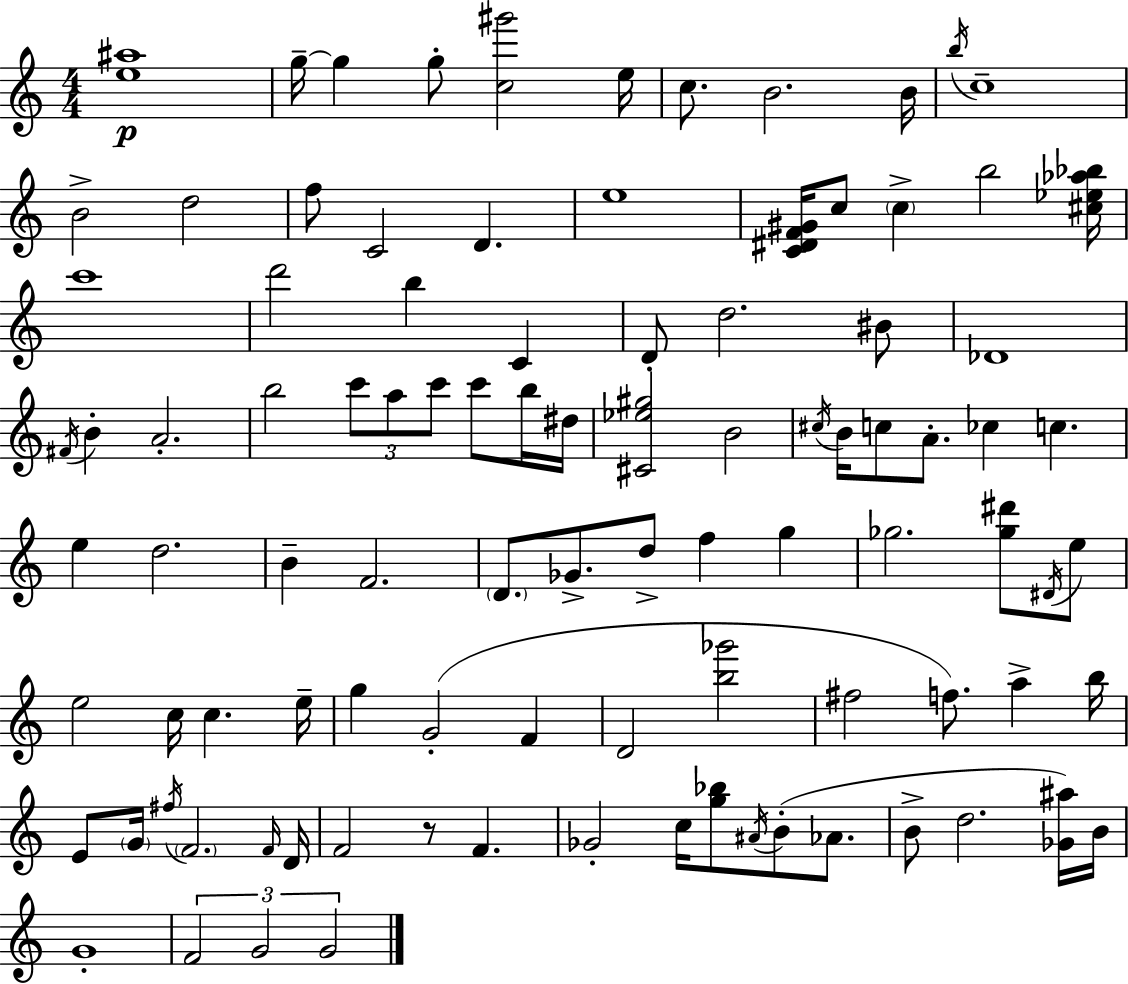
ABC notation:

X:1
T:
M:4/4
L:1/8
K:Am
!p![e^a]8 | !tenuto!g/2- g2 .g [c^g']4 e/2 | c3/2 B6 B/2 | {/b/2} !tenuto!c8 |
!accent!B4 d4 | f C4 D3 | e8 | [C^DF^G]/2 c !accent!c2 b4 [^c_e_a_b]/2 |
c'8 | d'4 b2 C2 | .D d6 ^B | _D8 |
{/^F/2} .B2 .A6 | b4 (3c' a c' c' b/2 ^d/2 | [^C_e^g]4 B4 | {/^c/2} B/2 =c .A3/2 _c2 =c3 |
e2 d6 | !tenuto!B2 F6 | D3/2 !accent!_G3/2 !accent!d f2 =g2 | _g6 [_g^d'] {/^D/2} e |
e4 c/2 c3 !tenuto!e/2 | g2 (.G4 F2 | D4 [b_g']4 | ^f4 =f3/2) !accent!a2 b/2 |
E G/2 {/^f/2} =F6 {=F/2} D/2 | F4 z F3 | ._G4 c/2 [=g_b] {/^A/2} (.=B _A3/2 | !accent!B d6 [_G^a]/2) B/2 |
.G8 | (3F4 G4 G4 |]